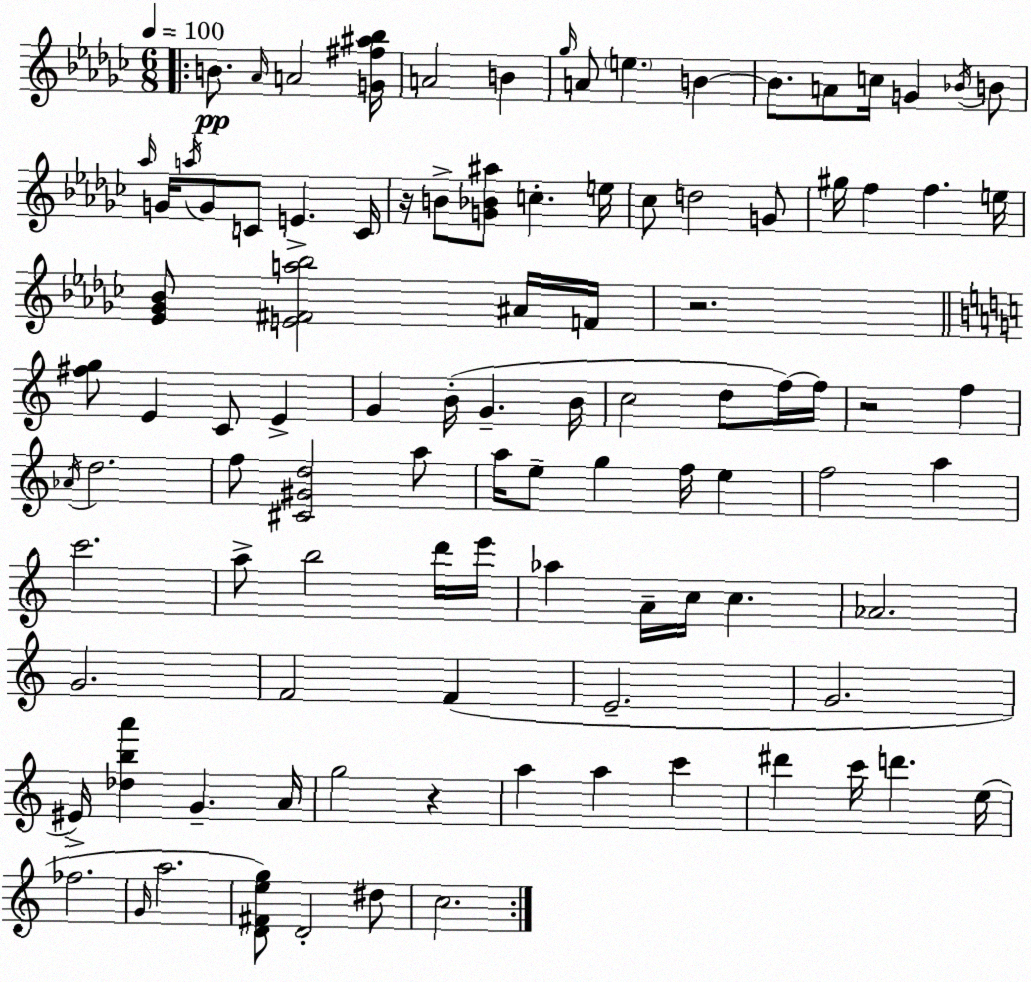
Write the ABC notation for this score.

X:1
T:
M:6/8
L:1/8
Q:1/4=100
K:Ebm
|: !pp!=B3/2 {A/2} =A4 [=G^f^a_b]/2 | =A4 =B2 | {g/2} =A =e3 =B2- | =B3/2 =A =c/2 =G2 {/_B/2} =B |
{a/2} =G/2 {/=a/2} =G =C !accent!=E3 =C/2 | z/2 !accent!=B [=G_B^a] .=c3 =e/2 | c =d4 =G | ^g/2 f2 f3 =e/2 |
[EGB] [=E^F=ab]4 ^A/2 =F/2 | z6 ||
K:C
[^fg] E2 C !accent!E2 | G2 (.B/2 !tenuto!G3 B/2 | c4 d f/2-) f/2 | z4 f2 |
{/_A/2} d6 | f [^C^Gd]4 a | a/2 !tenuto!e g2 f/2 e2 | f4 a2 |
c'6 | !accent!a b4 d'/2 e'/2 | _a2 !tenuto!=A/2 c/2 c3 | _A6 |
G6 | F4 (F2 | !tenuto!E6 | G6 |
!accent!^E/2) [_dba']2 !tenuto!G3 A/2 | g4 z2 | a2 a2 c'2 | ^d'2 c'/2 =d'3 (e/2 |
_f6 | {G/2} a6 | [D^Feg]) .D4 ^d | c6 :|